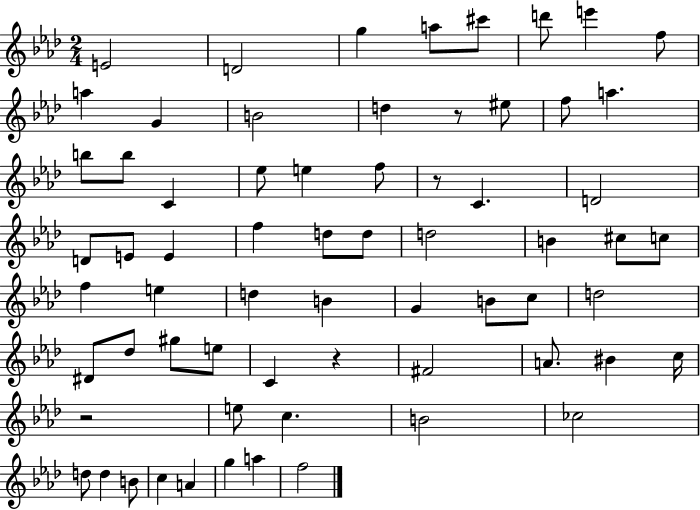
{
  \clef treble
  \numericTimeSignature
  \time 2/4
  \key aes \major
  e'2 | d'2 | g''4 a''8 cis'''8 | d'''8 e'''4 f''8 | \break a''4 g'4 | b'2 | d''4 r8 eis''8 | f''8 a''4. | \break b''8 b''8 c'4 | ees''8 e''4 f''8 | r8 c'4. | d'2 | \break d'8 e'8 e'4 | f''4 d''8 d''8 | d''2 | b'4 cis''8 c''8 | \break f''4 e''4 | d''4 b'4 | g'4 b'8 c''8 | d''2 | \break dis'8 des''8 gis''8 e''8 | c'4 r4 | fis'2 | a'8. bis'4 c''16 | \break r2 | e''8 c''4. | b'2 | ces''2 | \break d''8 d''4 b'8 | c''4 a'4 | g''4 a''4 | f''2 | \break \bar "|."
}